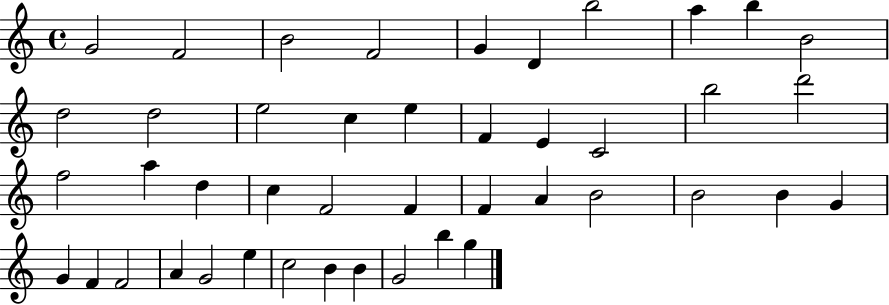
G4/h F4/h B4/h F4/h G4/q D4/q B5/h A5/q B5/q B4/h D5/h D5/h E5/h C5/q E5/q F4/q E4/q C4/h B5/h D6/h F5/h A5/q D5/q C5/q F4/h F4/q F4/q A4/q B4/h B4/h B4/q G4/q G4/q F4/q F4/h A4/q G4/h E5/q C5/h B4/q B4/q G4/h B5/q G5/q